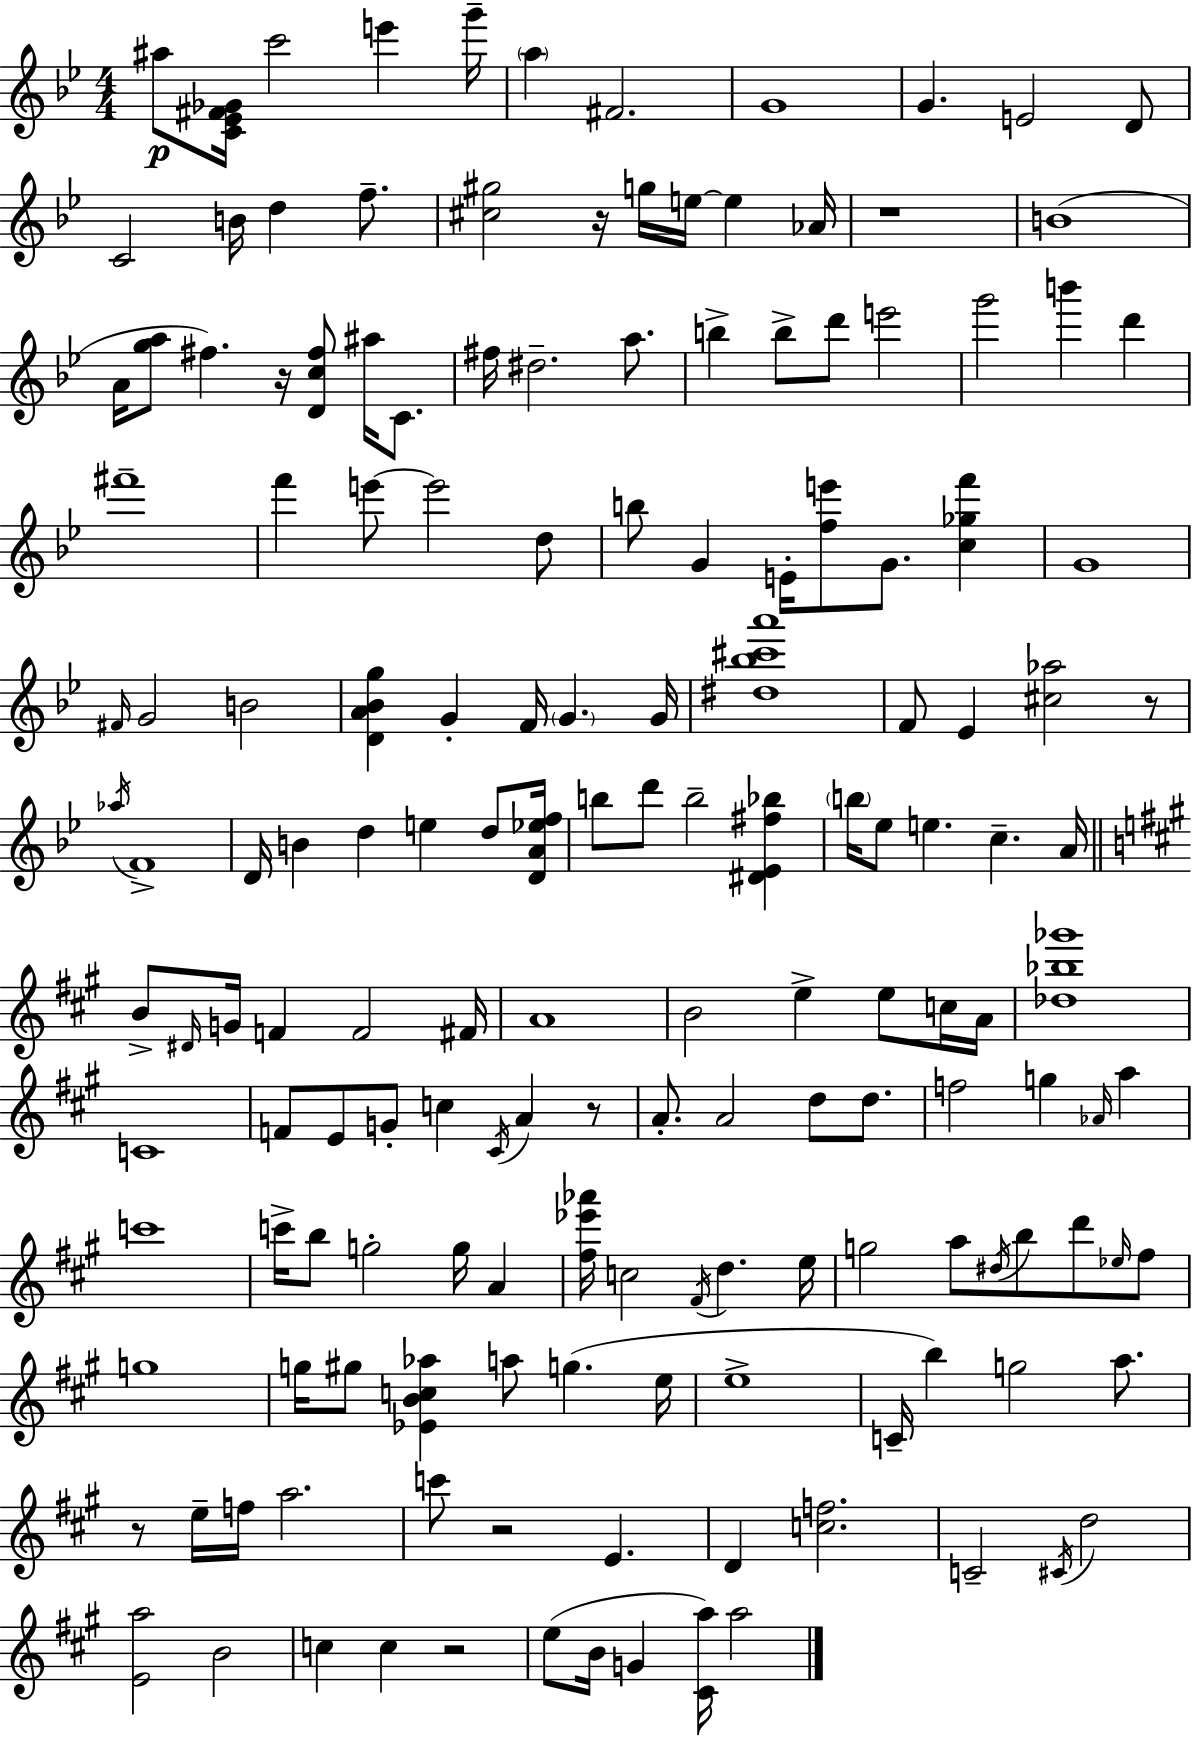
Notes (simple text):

A#5/e [C4,Eb4,F#4,Gb4]/s C6/h E6/q G6/s A5/q F#4/h. G4/w G4/q. E4/h D4/e C4/h B4/s D5/q F5/e. [C#5,G#5]/h R/s G5/s E5/s E5/q Ab4/s R/w B4/w A4/s [G5,A5]/e F#5/q. R/s [D4,C5,F#5]/e A#5/s C4/e. F#5/s D#5/h. A5/e. B5/q B5/e D6/e E6/h G6/h B6/q D6/q F#6/w F6/q E6/e E6/h D5/e B5/e G4/q E4/s [F5,E6]/e G4/e. [C5,Gb5,F6]/q G4/w {F#4/s} G4/h B4/h [D4,A4,Bb4,G5]/q G4/q F4/s G4/q. G4/s [D#5,Bb5,C#6,A6]/w F4/e Eb4/q [C#5,Ab5]/h R/e {Ab5/s} F4/w D4/s B4/q D5/q E5/q D5/e [D4,A4,Eb5,F5]/s B5/e D6/e B5/h [D#4,Eb4,F#5,Bb5]/q B5/s Eb5/e E5/q. C5/q. A4/s B4/e {D#4/s} G4/s F4/q F4/h F#4/s A4/w B4/h E5/q E5/e C5/s A4/s [Db5,Bb5,Gb6]/w C4/w F4/e E4/e G4/e C5/q {C#4/s} A4/q R/e A4/e. A4/h D5/e D5/e. F5/h G5/q {Ab4/s} A5/q C6/w C6/s B5/e G5/h G5/s A4/q [F#5,Eb6,Ab6]/s C5/h {F#4/s} D5/q. E5/s G5/h A5/e {D#5/s} B5/e D6/e {Eb5/s} F#5/e G5/w G5/s G#5/e [Eb4,B4,C5,Ab5]/q A5/e G5/q. E5/s E5/w C4/s B5/q G5/h A5/e. R/e E5/s F5/s A5/h. C6/e R/h E4/q. D4/q [C5,F5]/h. C4/h {C#4/s} D5/h [E4,A5]/h B4/h C5/q C5/q R/h E5/e B4/s G4/q [C#4,A5]/s A5/h